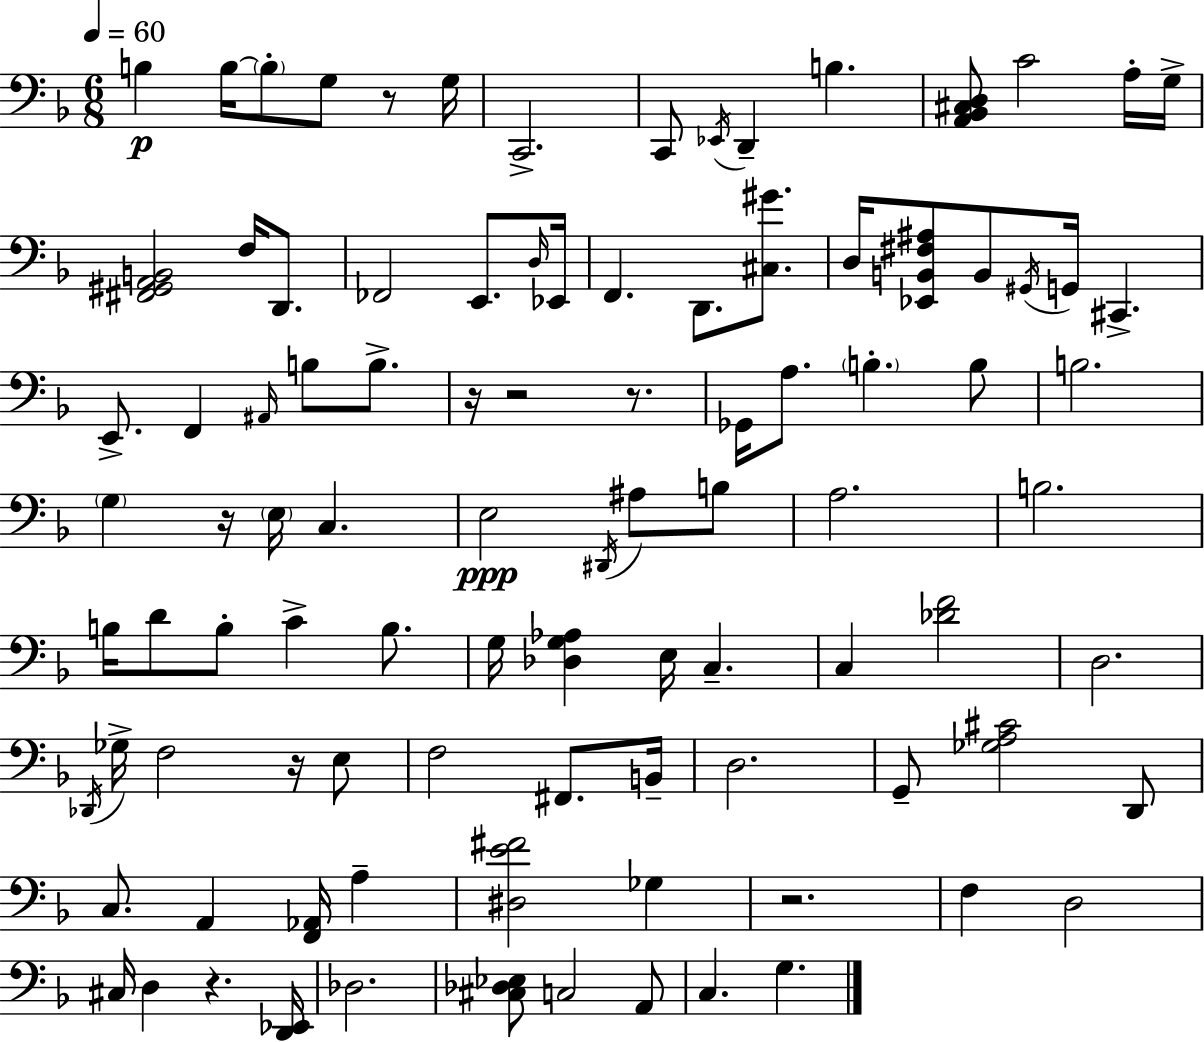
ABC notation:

X:1
T:
M:6/8
L:1/8
Q:1/4=60
K:Dm clef=bass
!p!=B,2 =B,/2- .=B, G, z G,/2 | !accent!C,,6 | C,, {/_E,,/2} !tenuto!D,,2 =B,3 | [A,,B,,^C,D,] =C4 .A,/2 !accent!G,/2 |
[^F,,^G,,A,,=B,,]4 =F,/2 D,,3/2 | _F,,4 E,,3/2 {D,/2} _E,,/2 | F,,3 D,,3/2 [^C,^G]3/2 | D,/2 [_E,,=B,,^F,^A,] =B,, {/^G,,/2} =G,,/2 !accent!^C,,3 |
!accent!E,,3/2 F,,2 {^A,,/2} =B, !accent!=B,3/2 | z/2 z4 z3/2 | _G,,/2 A,3/2 .=B,3 =B, | =B,6 |
G,2 z/2 E,/2 C,3 | !ppp!E,4 {/^D,,/2} ^A, =B, | A,6 | =B,6 |
=B,/2 D .=B, !accent!C2 =B,3/2 | G,/2 [_D,G,_A,]2 E,/2 !tenuto!C,3 | C,2 [_DF]4 | D,6 |
{/_D,,/2} !accent!_G,/2 F,4 z/2 E, | F,4 ^F,,3/2 !tenuto!=B,,/2 | D,6 | !tenuto!G,, [_G,A,^C]4 D,, |
C,3/2 A,,2 [F,,_A,,]/2 !tenuto!=A,2 | [^D,E^F]4 _G,2 | z6 | F,2 D,4 |
^C,/2 D,2 z3 [D,,_E,,]/2 | _D,6 | [^C,_D,_E,] =C,4 A,, | C,3 G,3 |]